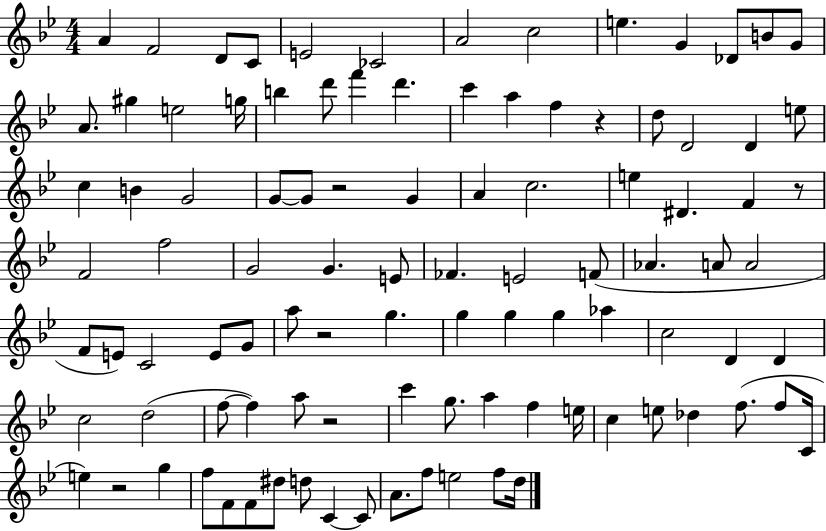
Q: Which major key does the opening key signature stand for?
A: Bb major